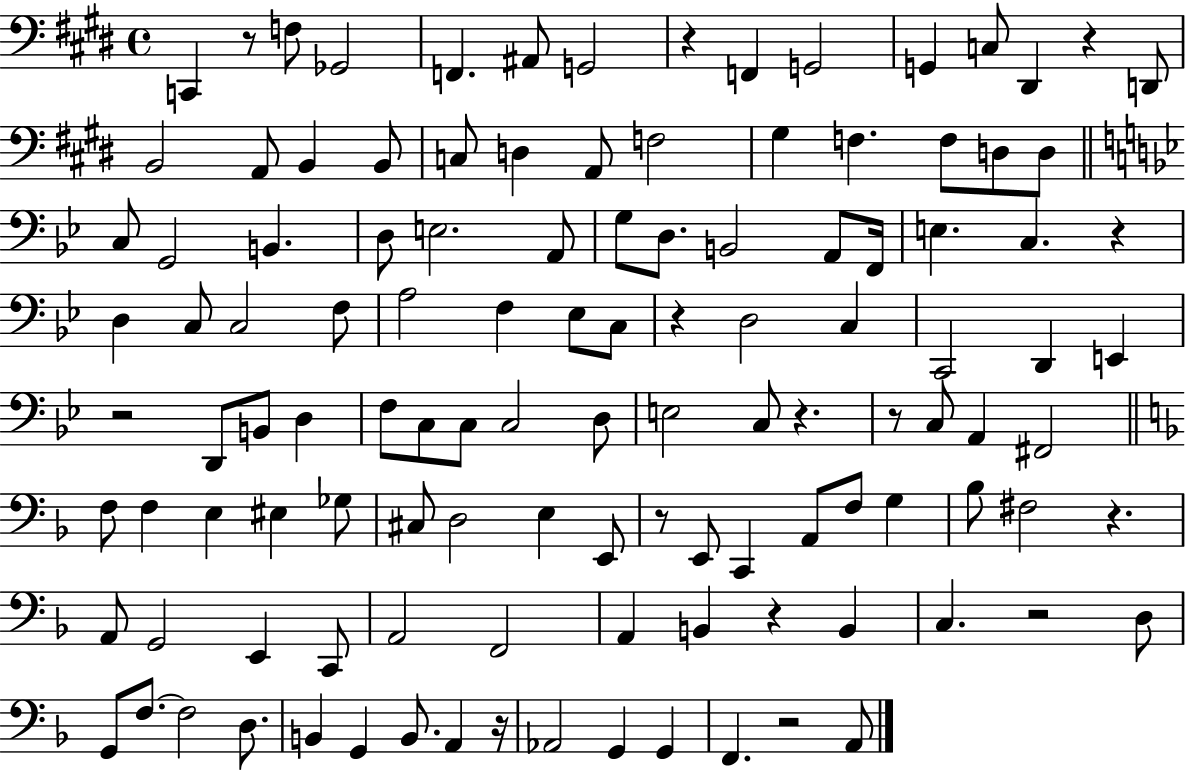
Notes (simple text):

C2/q R/e F3/e Gb2/h F2/q. A#2/e G2/h R/q F2/q G2/h G2/q C3/e D#2/q R/q D2/e B2/h A2/e B2/q B2/e C3/e D3/q A2/e F3/h G#3/q F3/q. F3/e D3/e D3/e C3/e G2/h B2/q. D3/e E3/h. A2/e G3/e D3/e. B2/h A2/e F2/s E3/q. C3/q. R/q D3/q C3/e C3/h F3/e A3/h F3/q Eb3/e C3/e R/q D3/h C3/q C2/h D2/q E2/q R/h D2/e B2/e D3/q F3/e C3/e C3/e C3/h D3/e E3/h C3/e R/q. R/e C3/e A2/q F#2/h F3/e F3/q E3/q E#3/q Gb3/e C#3/e D3/h E3/q E2/e R/e E2/e C2/q A2/e F3/e G3/q Bb3/e F#3/h R/q. A2/e G2/h E2/q C2/e A2/h F2/h A2/q B2/q R/q B2/q C3/q. R/h D3/e G2/e F3/e. F3/h D3/e. B2/q G2/q B2/e. A2/q R/s Ab2/h G2/q G2/q F2/q. R/h A2/e